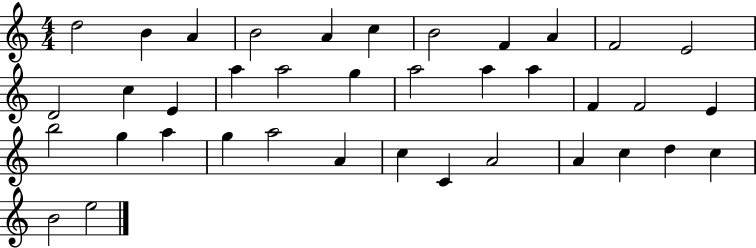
D5/h B4/q A4/q B4/h A4/q C5/q B4/h F4/q A4/q F4/h E4/h D4/h C5/q E4/q A5/q A5/h G5/q A5/h A5/q A5/q F4/q F4/h E4/q B5/h G5/q A5/q G5/q A5/h A4/q C5/q C4/q A4/h A4/q C5/q D5/q C5/q B4/h E5/h